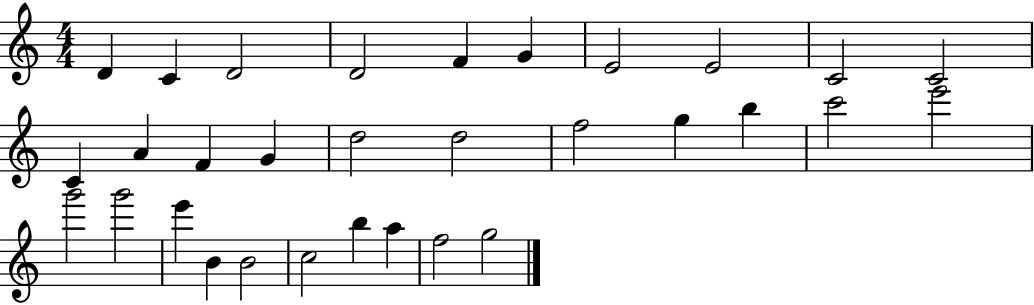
{
  \clef treble
  \numericTimeSignature
  \time 4/4
  \key c \major
  d'4 c'4 d'2 | d'2 f'4 g'4 | e'2 e'2 | c'2 c'2 | \break c'4 a'4 f'4 g'4 | d''2 d''2 | f''2 g''4 b''4 | c'''2 e'''2 | \break g'''2 g'''2 | e'''4 b'4 b'2 | c''2 b''4 a''4 | f''2 g''2 | \break \bar "|."
}